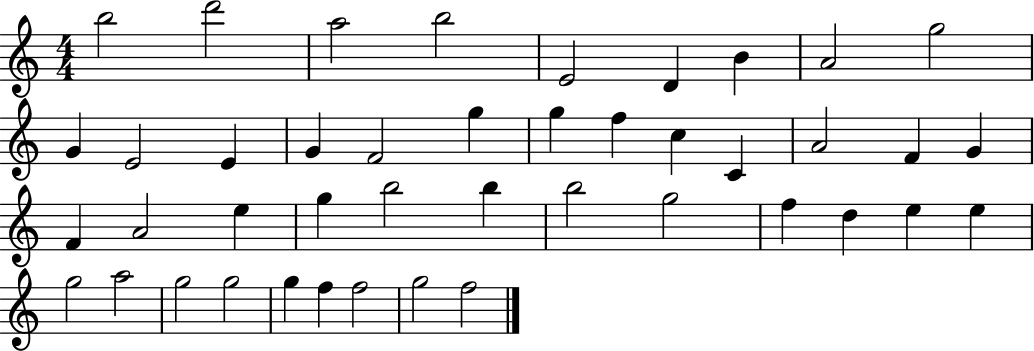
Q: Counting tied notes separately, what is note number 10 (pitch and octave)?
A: G4